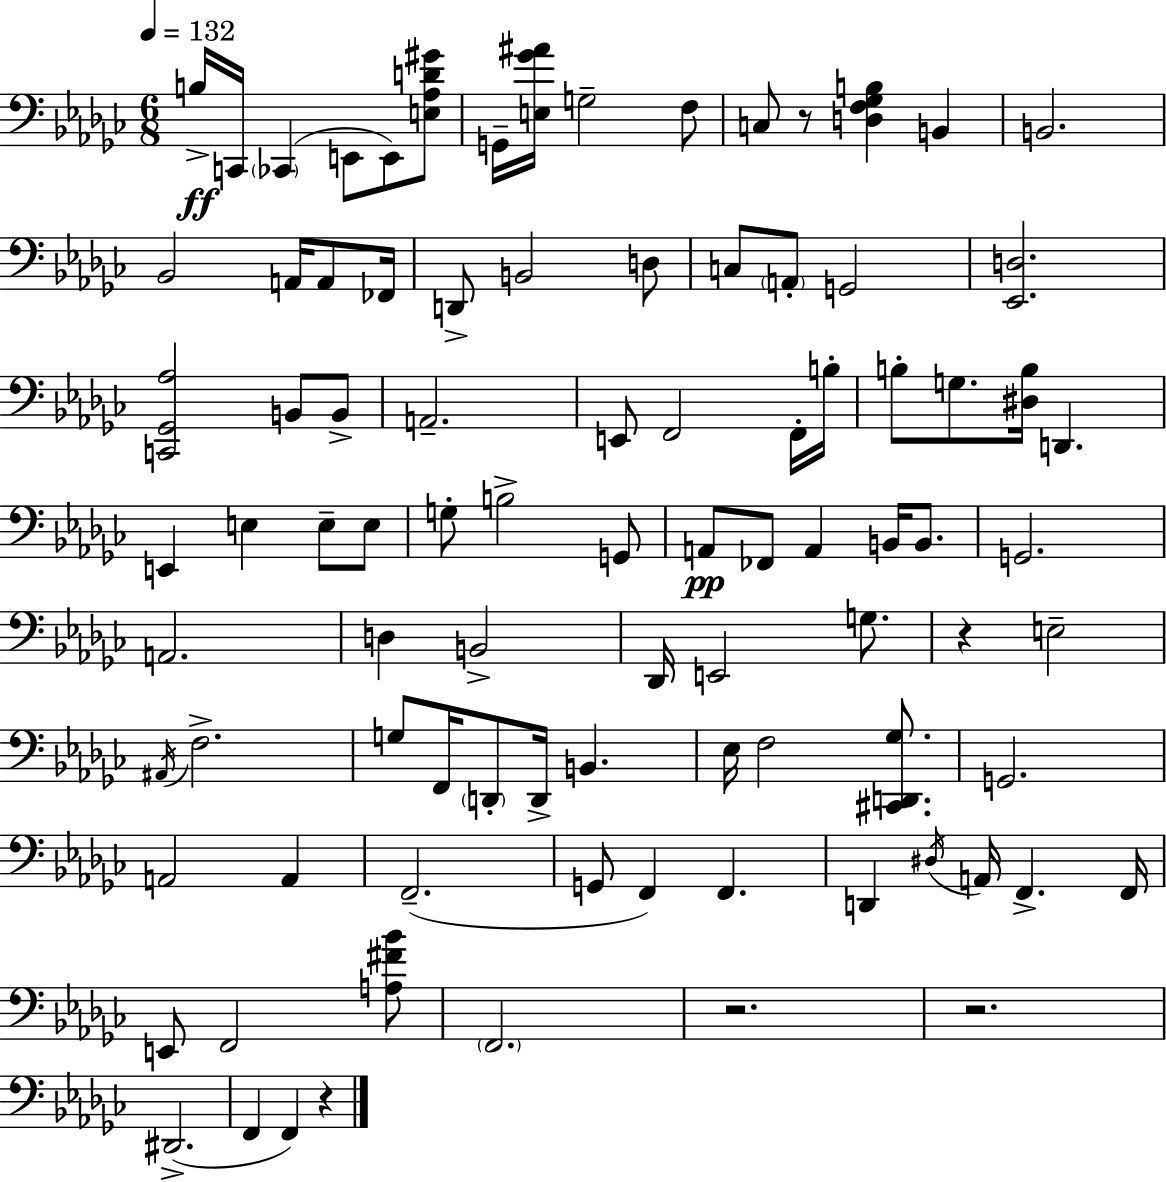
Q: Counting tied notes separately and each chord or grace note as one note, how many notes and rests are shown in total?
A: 91